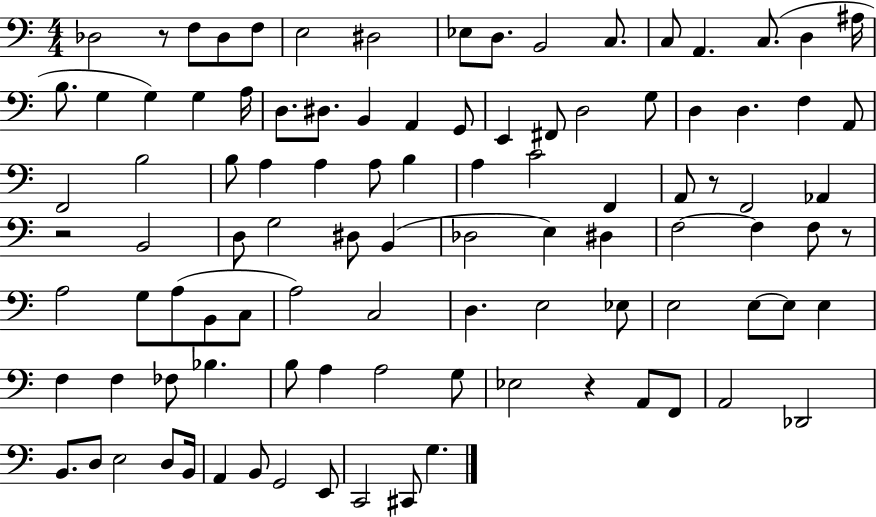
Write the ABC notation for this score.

X:1
T:
M:4/4
L:1/8
K:C clef=bass
_D,4 z F, _D, F, | E,4 ^D,4 | _E, D,3/2 B,,4 C,3/2 | C, A,,3 (C,3/2 D,2 ^A,/2 |
B,3/2 G,2 G,2) G,2 A,/2 | D,3/2 ^D,3/2 B,,2 A,,2 G,, | E,,2 ^F,, D,4 G, | D,2 D,3 F,2 A,, |
F,,4 B,4 | B, A,2 A,2 A, B,2 | A,2 C4 F,,2 | A,, z F,,4 _A,,2 |
z4 B,,4 | D, G,4 ^D, (B,,2 | _D,4 E,2) ^D,2 | F,4- F,2 F, z |
A,4 G, (A, B,, C, | A,4) C,4 | D,3 E,4 _E, | E,4 E,- E, E,2 |
F,2 F,2 _F, _B,3 | B, A,2 A,4 G, | _E,4 z2 A,, F,, | A,,4 _D,,4 |
B,,3/2 D, E,4 D, B,,/2 | A,,2 B,, G,,4 E,, | C,,4 ^C,, G,3 |]